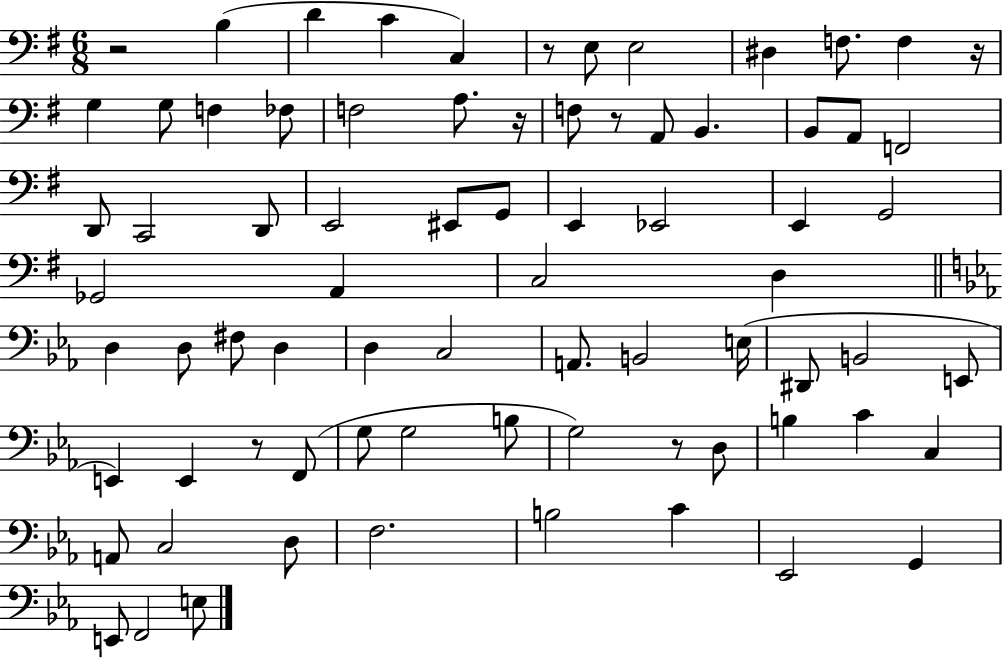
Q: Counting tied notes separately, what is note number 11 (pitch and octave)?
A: G3